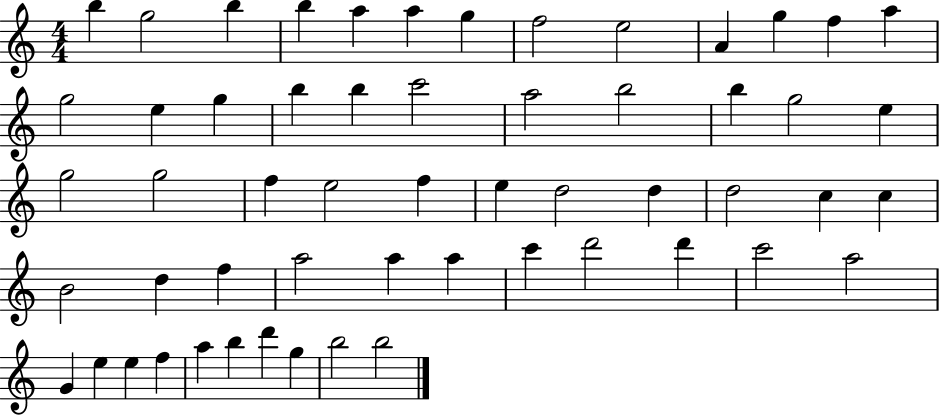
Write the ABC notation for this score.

X:1
T:
M:4/4
L:1/8
K:C
b2 g4 b2 | b2 a2 a2 g2 | f4 e4 | A2 g2 f2 a2 |
g4 e2 g2 | b2 b2 c'4 | a4 b4 | b2 g4 e2 |
g4 g4 | f2 e4 f2 | e2 d4 d2 | d4 c2 c2 |
B4 d2 f2 | a4 a2 a2 | c'2 d'4 d'2 | c'4 a4 |
G2 e2 e2 f2 | a2 b2 d'2 g2 | b4 b4 |]